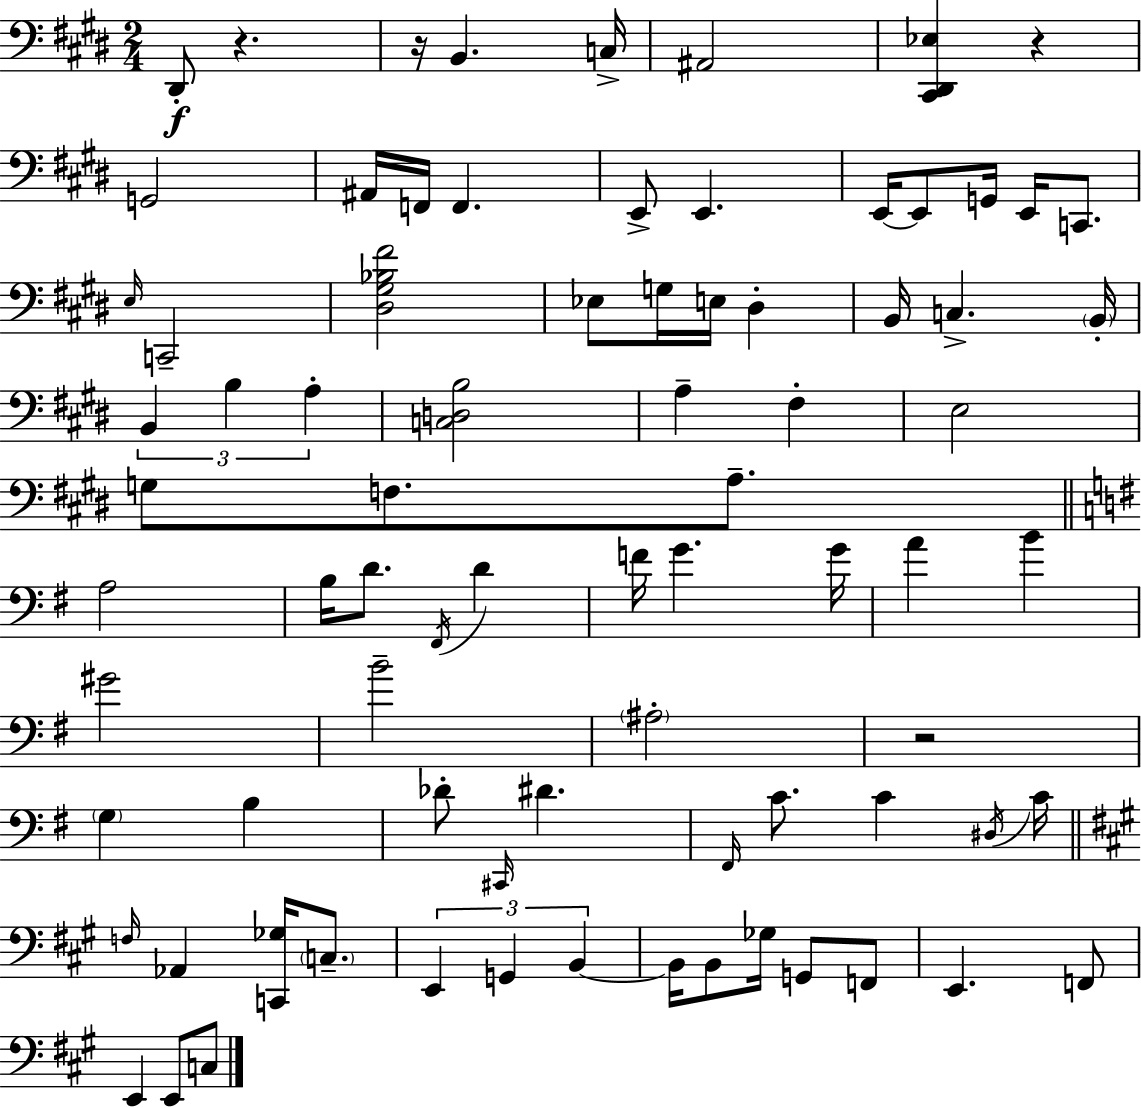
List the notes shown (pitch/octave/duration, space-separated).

D#2/e R/q. R/s B2/q. C3/s A#2/h [C#2,D#2,Eb3]/q R/q G2/h A#2/s F2/s F2/q. E2/e E2/q. E2/s E2/e G2/s E2/s C2/e. {E3/s} C2/h [D#3,G#3,Bb3,F#4]/h Eb3/e G3/s E3/s D#3/q B2/s C3/q. B2/s 3(B2/q B3/q A3/q) [C3,D3,B3]/h A3/q F#3/q E3/h G3/e F3/e. A3/e. A3/h B3/s D4/e. {F#2/s} D4/q F4/s G4/q. G4/s A4/q B4/q G#4/h B4/h A#3/h R/h G3/q B3/q Db4/e {C#2/s} D#4/q. {F#2/s} C4/e. C4/q {D#3/s} C4/s {F3/s} Ab2/q [C2,Gb3]/s C3/e. 3(E2/q G2/q B2/q) B2/s B2/e Gb3/s G2/e F2/e E2/q. F2/e E2/q E2/e C3/e